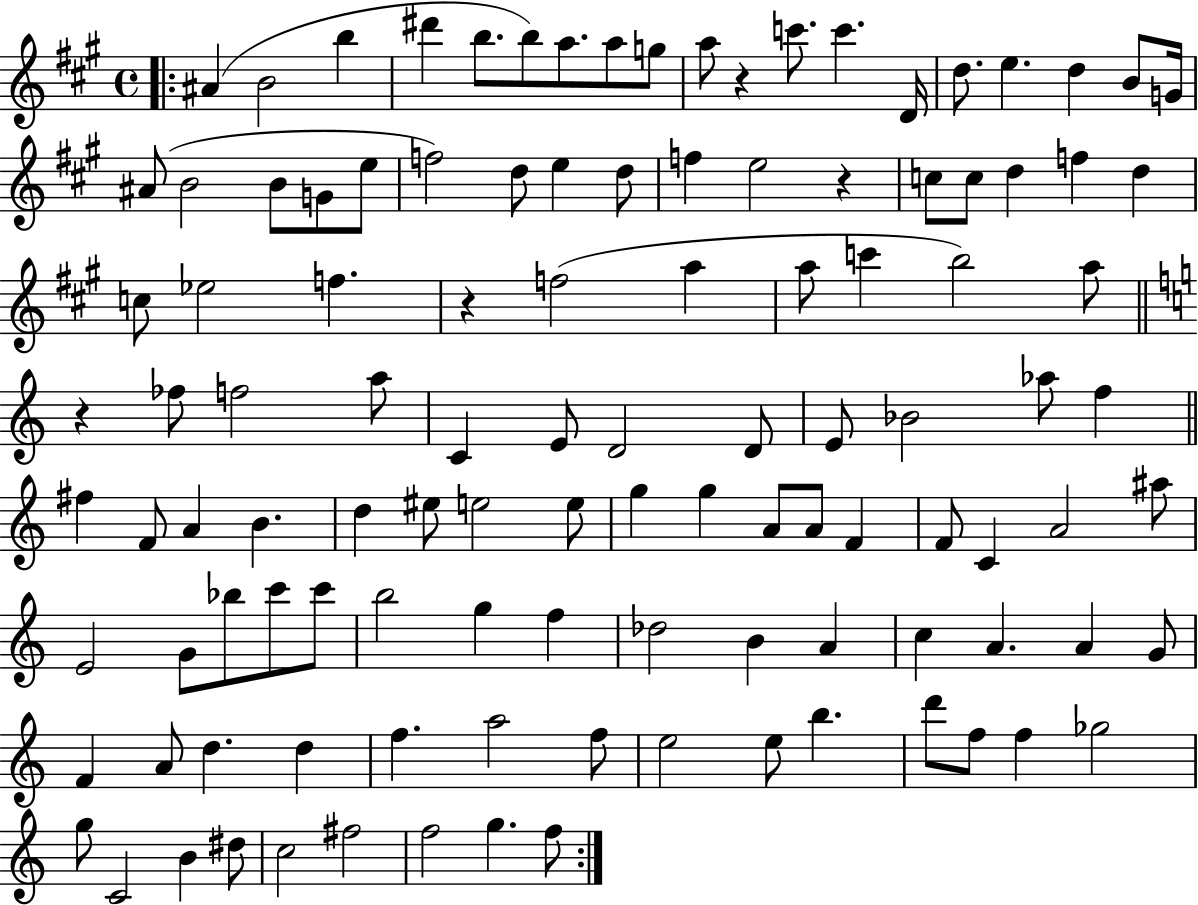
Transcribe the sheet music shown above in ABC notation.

X:1
T:
M:C
L:1/8
K:A
|: (^A2 B4 b2 | ^d'2 b3/2 b) a3/2 a =g | a z2 =c'3/2 =c'3 D/2 | d3/2 e3 d2 B =G/2 |
(^A B4 B =G e | =f4) d e2 d | =f2 e4 z2 | =c =c d2 =f2 d2 |
=c _e4 =f3 | z2 (=f4 a2 | a =c'2 b4) a ||
K:Am
z2 _f =f4 a | C2 E D4 D | E _B4 _a f2 ||
K:C
^f2 =F A2 B3 | d2 ^e =e4 =e | g2 g2 A A F2 | F C2 A4 ^a |
E4 G _b c' c' | b4 g2 f2 | _d4 B2 A2 | c2 A3 A2 G |
F2 A d3 d2 | f3 a4 f | e4 e b3 | d' f f2 _g4 |
g C4 B2 ^d | c4 ^f4 | f4 g3 f :|